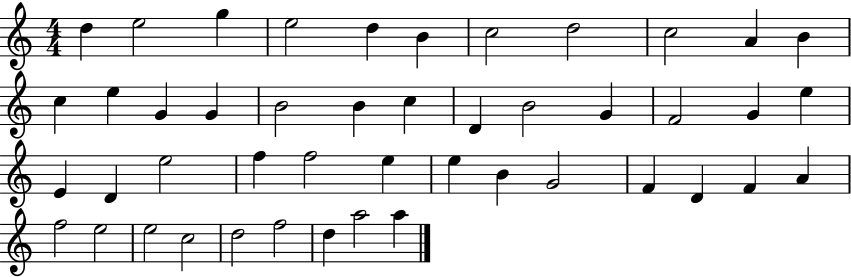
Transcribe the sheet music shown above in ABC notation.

X:1
T:
M:4/4
L:1/8
K:C
d2 e4 g2 | e4 d2 B2 | c4 d4 | c4 A2 B2 |
c2 e2 G2 G2 | B4 B2 c2 | D2 B4 G2 | F4 G2 e2 |
E2 D2 e4 | f2 f4 e2 | e2 B2 G4 | F2 D2 F2 A2 |
f4 e4 | e4 c4 | d4 f4 | d2 a4 a2 |]